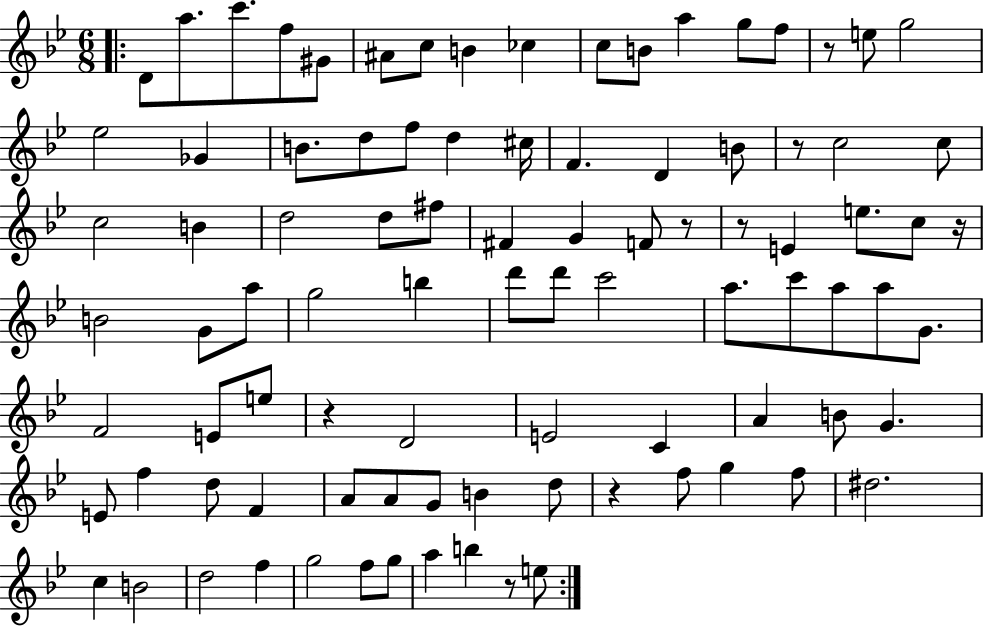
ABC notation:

X:1
T:
M:6/8
L:1/8
K:Bb
|: D a3/2 c'3/2 f ^G | ^A c =B2 _c2 | c =B a2 g f | z =e g4 |
e4 _G2 | =B3/2 d f d2 ^c/2 | F3 D2 =B | z c4 c |
c4 =B2 | d4 d ^f | ^F2 G2 =F z | z =E2 =e3/2 c z/2 |
=B4 G a | g4 =b2 | d' d' c'4 | a3/2 c' a a G3/2 |
F4 =E =e | z2 D4 | =E4 C2 | A2 =B G3 |
=E f2 d F2 | A A G =B2 d | z2 f g2 f | ^d6 |
c2 =B4 | d4 f2 | g4 f g | a2 =b2 z =e :|